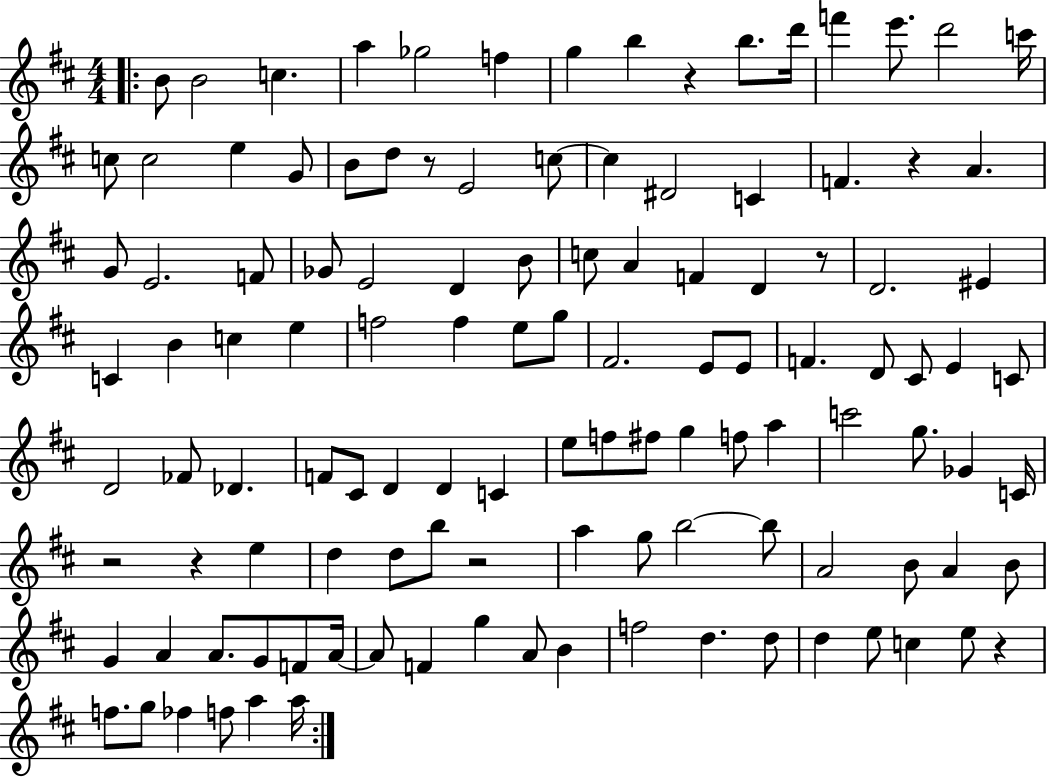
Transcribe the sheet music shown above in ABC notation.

X:1
T:
M:4/4
L:1/8
K:D
|: B B4 =c3 | a2 _g4 =f2 | g2 b2 z2 b3/2 d'/2 | =f'2 e'3/2 d'4 =c'/2 |
=c =c4 e2 G | B d z E4 =c- | =c2 ^D4 =C2 | =F3 z2 A3 |
G E6 =F | _G E4 D2 B | =c A2 =F2 D2 z | D6 ^E2 |
=C2 B2 =c2 e2 | =f4 =f2 e g | F6 E E | =F3 D C E2 =C |
D4 _F _D3 | =F C D2 D2 =C2 | e =f ^f g2 =f a2 | =c'4 g3/2 _G2 =C/2 |
z4 z2 e2 | d2 d b z4 | a2 g b4- b | A4 B A2 B |
G2 A2 A3/2 G =F A/2- | A =F2 g2 A B2 | =f4 d3 d | d2 e =c2 e z2 |
=f3/2 g _f2 =f a2 a/2 :|